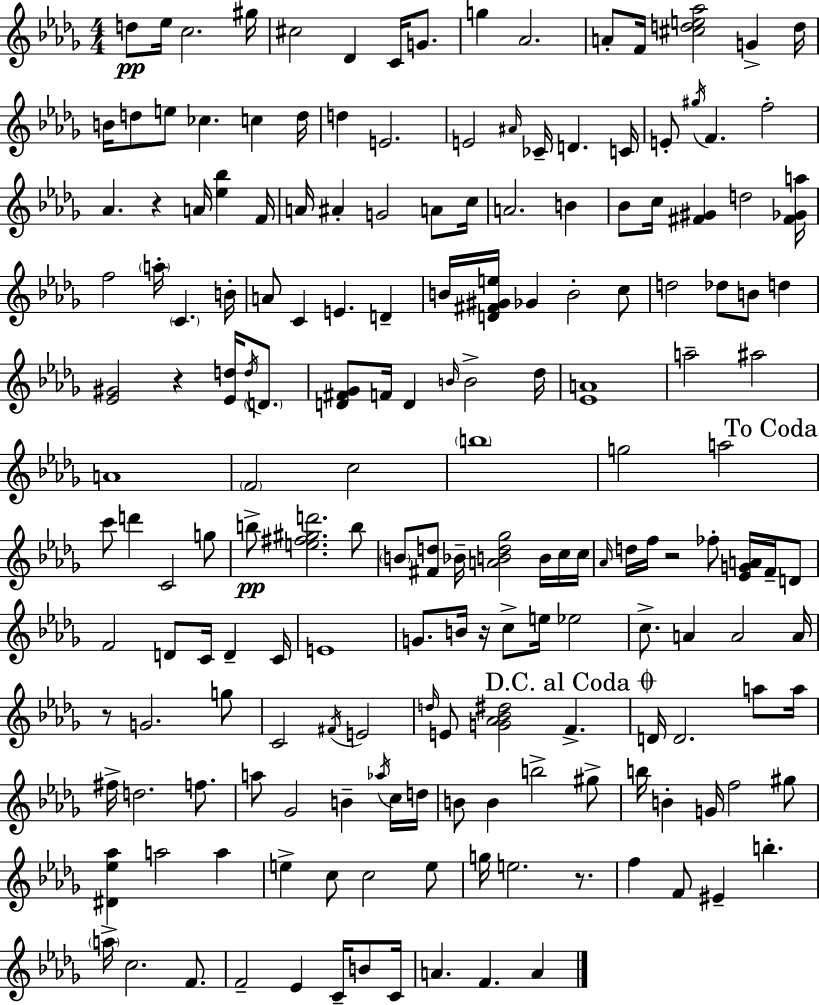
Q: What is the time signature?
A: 4/4